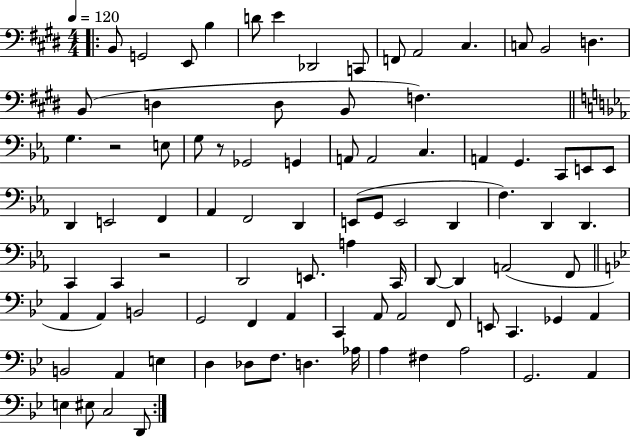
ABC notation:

X:1
T:
M:4/4
L:1/8
Q:1/4=120
K:E clef=bass
|: B,, =G,,4 E,, B,2 | =D E2 _D,,4 =C,, | =F,, A,,4 C,3 | =C, B,,4 =D,3 |
(B,, =D,2 =D, B,, =F,3) ||
K:Eb clef=bass
G,3 z4 =E, | G, z _G,,4 =G,,2 | =A,, =A,,4 C,3 | =A,,2 G,,3 C,, =E,, =E,, |
D,,2 =E,,4 F,,2 | A,,2 F,,4 D,,2 | (=E,, G,, =E,,4 D,,2 | F,3) D,,2 D,,3 |
C,,2 C,,2 z4 | D,,4 =E,,3/2 =A,2 C,,/2 | D,,- D,,2 (=A,,4 F,, ||
K:Bb clef=bass
A,,2 A,,2) =B,,4 | G,,4 F,,2 A,,2 | C,,2 A,, A,,4 F,, | =E,, C,,3 _G,,2 A,,2 |
=B,,4 A,,2 =E,2 | D,2 _D, F,3/2 =D,3 _A,/2 | A,2 ^F,2 A,4 | G,,6 A,,2 |
=E,2 ^E, C,4 D,, :|